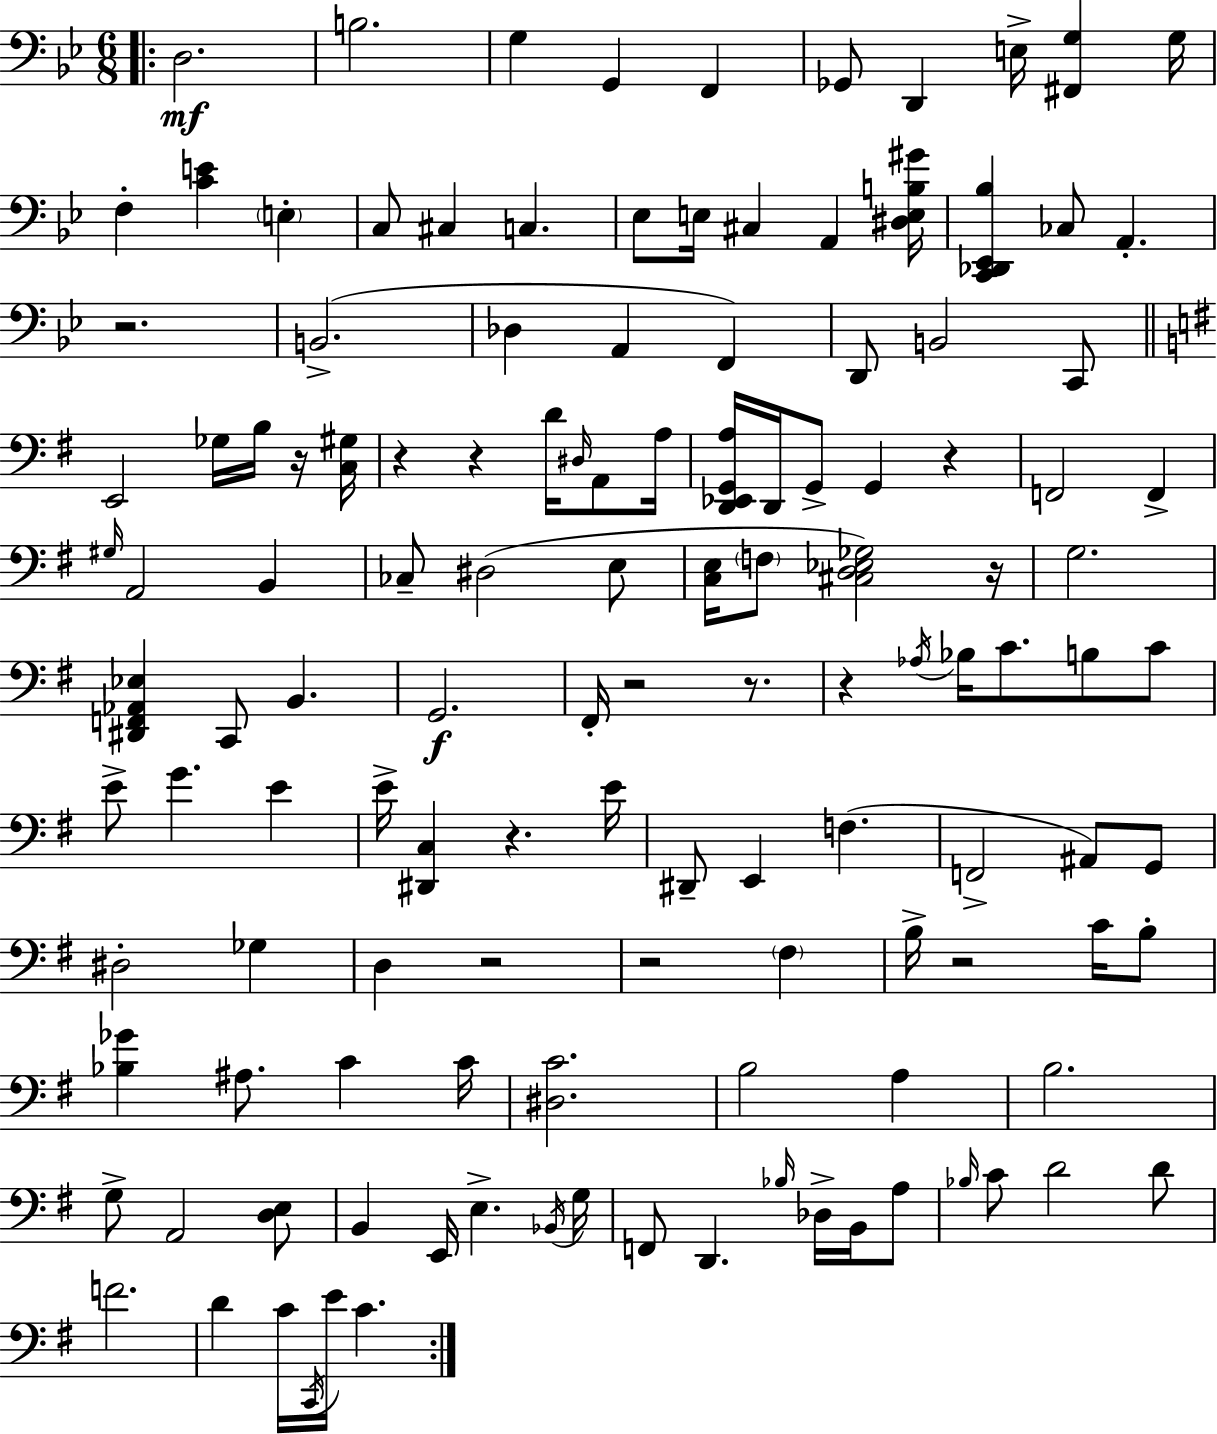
{
  \clef bass
  \numericTimeSignature
  \time 6/8
  \key g \minor
  \repeat volta 2 { \bar ".|:" d2.\mf | b2. | g4 g,4 f,4 | ges,8 d,4 e16-> <fis, g>4 g16 | \break f4-. <c' e'>4 \parenthesize e4-. | c8 cis4 c4. | ees8 e16 cis4 a,4 <dis e b gis'>16 | <c, des, ees, bes>4 ces8 a,4.-. | \break r2. | b,2.->( | des4 a,4 f,4) | d,8 b,2 c,8 | \break \bar "||" \break \key g \major e,2 ges16 b16 r16 <c gis>16 | r4 r4 d'16 \grace { dis16 } a,8 a16 | <d, ees, g, a>16 d,16 g,8-> g,4 r4 | f,2 f,4-> | \break \grace { gis16 } a,2 b,4 | ces8-- dis2( e8 | <c e>16 \parenthesize f8 <cis d ees ges>2) r16 | g2. | \break <dis, f, aes, ees>4 c,8 b,4. | g,2.\f | fis,16-. r2 r8. | r4 \acciaccatura { aes16 } bes16 c'8. b8 c'8 | \break e'8-> g'4. e'4 | e'16-> <dis, c>4 r4. e'16 | dis,8-- e,4 f4.( | f,2-> ais,8) g,8 | \break dis2-. ges4 | d4 r2 | r2 \parenthesize fis4 | b16-> r2 c'16 b8-. | \break <bes ges'>4 ais8. c'4 c'16 | <dis c'>2. | b2 a4 | b2. | \break g8-> a,2 <d e>8 | b,4 e,16 e4.-> \acciaccatura { bes,16 } g16 | f,8 d,4. \grace { bes16 } des16-> b,16 a8 | \grace { bes16 } c'8 d'2 d'8 | \break f'2. | d'4 c'16 \acciaccatura { c,16 } e'16 c'4. | }
}